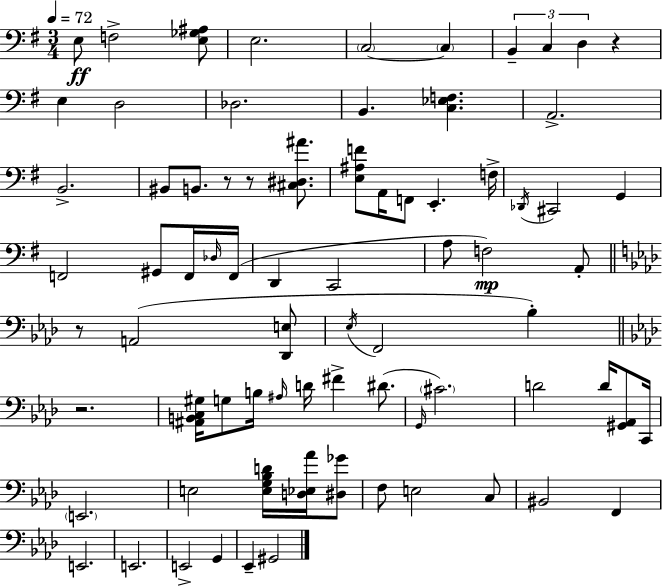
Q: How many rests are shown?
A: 5